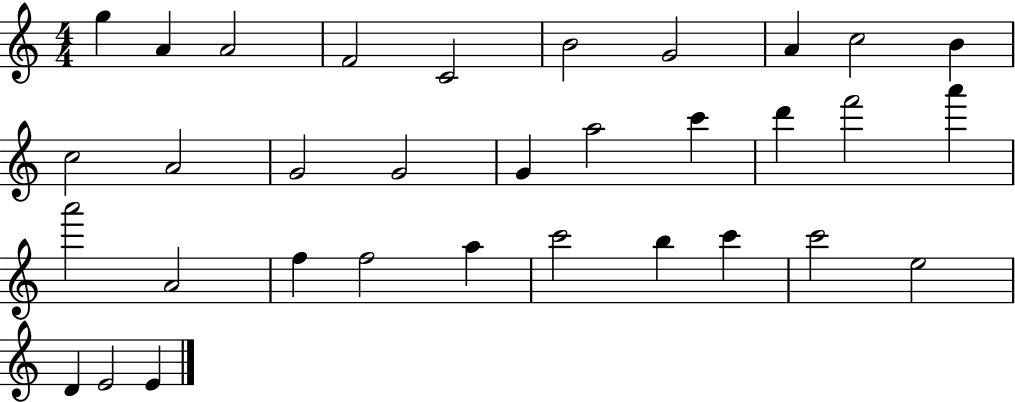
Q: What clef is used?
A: treble